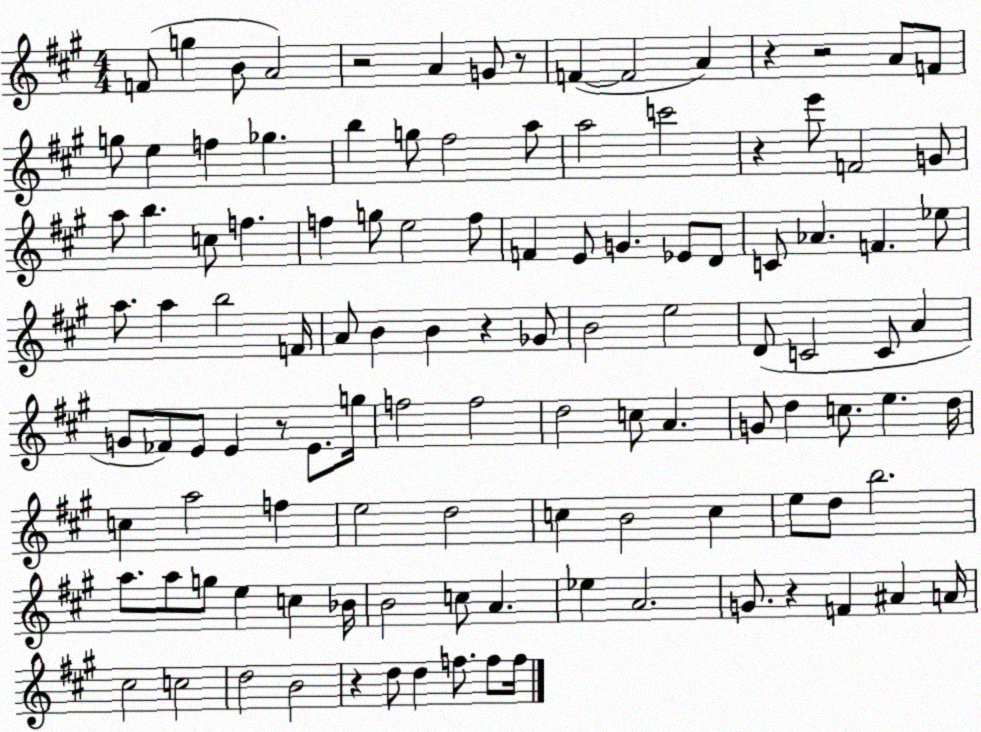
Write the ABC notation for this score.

X:1
T:
M:4/4
L:1/8
K:A
(=F =g2 B A4) | z4 A2 =G z | (=F2- =F4 A2) | z2 z4 A =F |
=g e2 =f2 _g3 | b2 =g f4 a | a4 =c'4 | z2 e' =F4 =G |
a b3 =c =f3 | =f2 =g e4 =f | =F2 E =G3 _E D | =C _A3 =F3 _e |
a3/2 a2 b4 =F/2 | A B2 B2 z2 _G | B4 e4 | (D =C4 =C A2 |
=G _F) E E2 z E3/2 =g/2 | =f4 =f4 | d4 =c A3 | =G d2 =c3/2 e3 d/2 |
=c2 a4 =f2 | e4 d4 | =c2 B4 =c2 | e d b6 |
a3/2 a =g e2 =c2 _B/2 | B4 =c A3 | _e2 A6 | =G3/2 z2 =F2 ^A2 =A/2 |
c4 =c4 | d4 B4 | z2 d d2 =f3/2 =f =f/2 |]